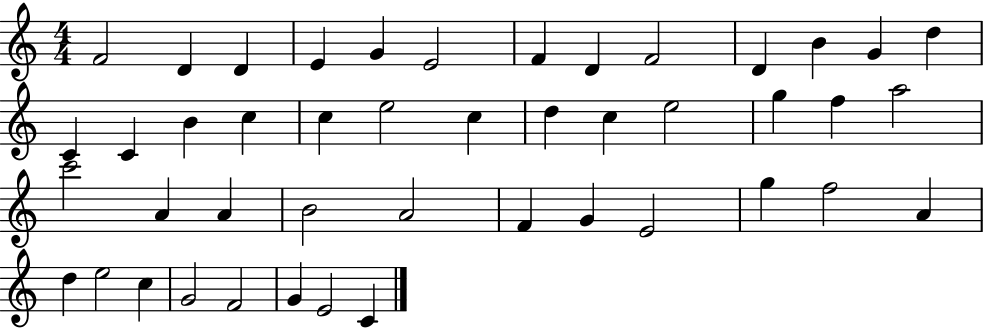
F4/h D4/q D4/q E4/q G4/q E4/h F4/q D4/q F4/h D4/q B4/q G4/q D5/q C4/q C4/q B4/q C5/q C5/q E5/h C5/q D5/q C5/q E5/h G5/q F5/q A5/h C6/h A4/q A4/q B4/h A4/h F4/q G4/q E4/h G5/q F5/h A4/q D5/q E5/h C5/q G4/h F4/h G4/q E4/h C4/q